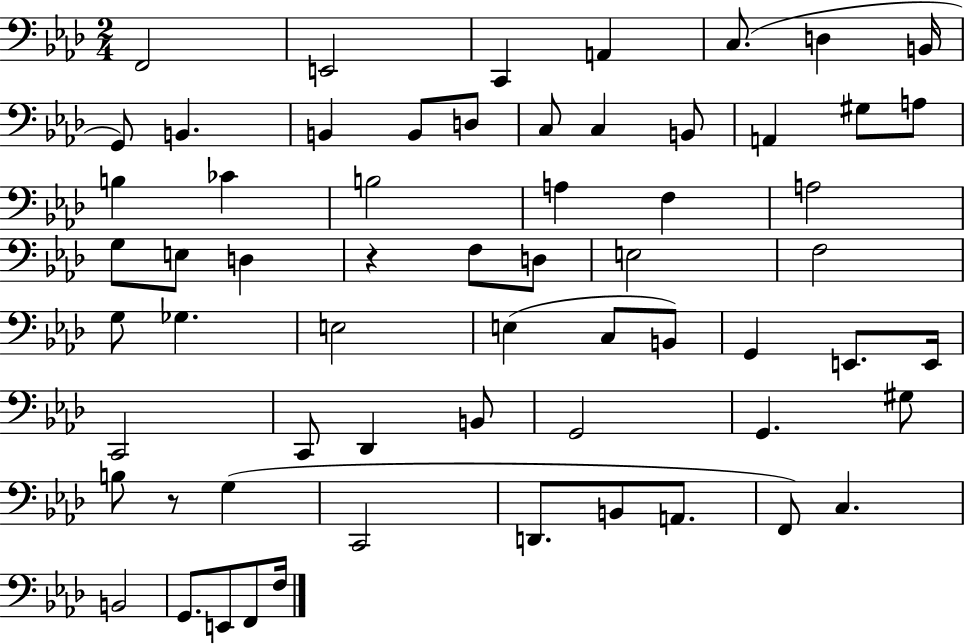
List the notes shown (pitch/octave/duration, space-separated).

F2/h E2/h C2/q A2/q C3/e. D3/q B2/s G2/e B2/q. B2/q B2/e D3/e C3/e C3/q B2/e A2/q G#3/e A3/e B3/q Cb4/q B3/h A3/q F3/q A3/h G3/e E3/e D3/q R/q F3/e D3/e E3/h F3/h G3/e Gb3/q. E3/h E3/q C3/e B2/e G2/q E2/e. E2/s C2/h C2/e Db2/q B2/e G2/h G2/q. G#3/e B3/e R/e G3/q C2/h D2/e. B2/e A2/e. F2/e C3/q. B2/h G2/e. E2/e F2/e F3/s